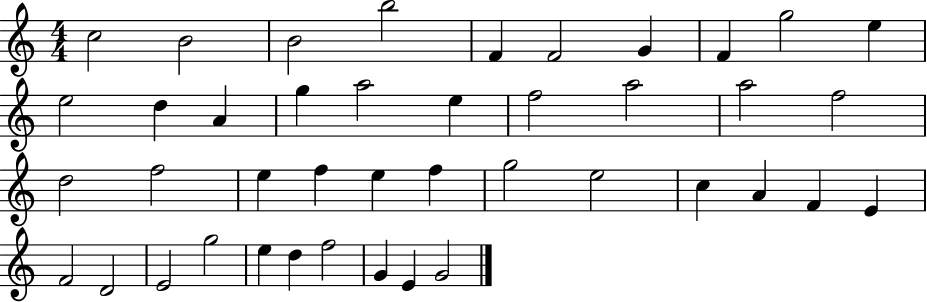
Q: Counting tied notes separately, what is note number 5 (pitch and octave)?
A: F4